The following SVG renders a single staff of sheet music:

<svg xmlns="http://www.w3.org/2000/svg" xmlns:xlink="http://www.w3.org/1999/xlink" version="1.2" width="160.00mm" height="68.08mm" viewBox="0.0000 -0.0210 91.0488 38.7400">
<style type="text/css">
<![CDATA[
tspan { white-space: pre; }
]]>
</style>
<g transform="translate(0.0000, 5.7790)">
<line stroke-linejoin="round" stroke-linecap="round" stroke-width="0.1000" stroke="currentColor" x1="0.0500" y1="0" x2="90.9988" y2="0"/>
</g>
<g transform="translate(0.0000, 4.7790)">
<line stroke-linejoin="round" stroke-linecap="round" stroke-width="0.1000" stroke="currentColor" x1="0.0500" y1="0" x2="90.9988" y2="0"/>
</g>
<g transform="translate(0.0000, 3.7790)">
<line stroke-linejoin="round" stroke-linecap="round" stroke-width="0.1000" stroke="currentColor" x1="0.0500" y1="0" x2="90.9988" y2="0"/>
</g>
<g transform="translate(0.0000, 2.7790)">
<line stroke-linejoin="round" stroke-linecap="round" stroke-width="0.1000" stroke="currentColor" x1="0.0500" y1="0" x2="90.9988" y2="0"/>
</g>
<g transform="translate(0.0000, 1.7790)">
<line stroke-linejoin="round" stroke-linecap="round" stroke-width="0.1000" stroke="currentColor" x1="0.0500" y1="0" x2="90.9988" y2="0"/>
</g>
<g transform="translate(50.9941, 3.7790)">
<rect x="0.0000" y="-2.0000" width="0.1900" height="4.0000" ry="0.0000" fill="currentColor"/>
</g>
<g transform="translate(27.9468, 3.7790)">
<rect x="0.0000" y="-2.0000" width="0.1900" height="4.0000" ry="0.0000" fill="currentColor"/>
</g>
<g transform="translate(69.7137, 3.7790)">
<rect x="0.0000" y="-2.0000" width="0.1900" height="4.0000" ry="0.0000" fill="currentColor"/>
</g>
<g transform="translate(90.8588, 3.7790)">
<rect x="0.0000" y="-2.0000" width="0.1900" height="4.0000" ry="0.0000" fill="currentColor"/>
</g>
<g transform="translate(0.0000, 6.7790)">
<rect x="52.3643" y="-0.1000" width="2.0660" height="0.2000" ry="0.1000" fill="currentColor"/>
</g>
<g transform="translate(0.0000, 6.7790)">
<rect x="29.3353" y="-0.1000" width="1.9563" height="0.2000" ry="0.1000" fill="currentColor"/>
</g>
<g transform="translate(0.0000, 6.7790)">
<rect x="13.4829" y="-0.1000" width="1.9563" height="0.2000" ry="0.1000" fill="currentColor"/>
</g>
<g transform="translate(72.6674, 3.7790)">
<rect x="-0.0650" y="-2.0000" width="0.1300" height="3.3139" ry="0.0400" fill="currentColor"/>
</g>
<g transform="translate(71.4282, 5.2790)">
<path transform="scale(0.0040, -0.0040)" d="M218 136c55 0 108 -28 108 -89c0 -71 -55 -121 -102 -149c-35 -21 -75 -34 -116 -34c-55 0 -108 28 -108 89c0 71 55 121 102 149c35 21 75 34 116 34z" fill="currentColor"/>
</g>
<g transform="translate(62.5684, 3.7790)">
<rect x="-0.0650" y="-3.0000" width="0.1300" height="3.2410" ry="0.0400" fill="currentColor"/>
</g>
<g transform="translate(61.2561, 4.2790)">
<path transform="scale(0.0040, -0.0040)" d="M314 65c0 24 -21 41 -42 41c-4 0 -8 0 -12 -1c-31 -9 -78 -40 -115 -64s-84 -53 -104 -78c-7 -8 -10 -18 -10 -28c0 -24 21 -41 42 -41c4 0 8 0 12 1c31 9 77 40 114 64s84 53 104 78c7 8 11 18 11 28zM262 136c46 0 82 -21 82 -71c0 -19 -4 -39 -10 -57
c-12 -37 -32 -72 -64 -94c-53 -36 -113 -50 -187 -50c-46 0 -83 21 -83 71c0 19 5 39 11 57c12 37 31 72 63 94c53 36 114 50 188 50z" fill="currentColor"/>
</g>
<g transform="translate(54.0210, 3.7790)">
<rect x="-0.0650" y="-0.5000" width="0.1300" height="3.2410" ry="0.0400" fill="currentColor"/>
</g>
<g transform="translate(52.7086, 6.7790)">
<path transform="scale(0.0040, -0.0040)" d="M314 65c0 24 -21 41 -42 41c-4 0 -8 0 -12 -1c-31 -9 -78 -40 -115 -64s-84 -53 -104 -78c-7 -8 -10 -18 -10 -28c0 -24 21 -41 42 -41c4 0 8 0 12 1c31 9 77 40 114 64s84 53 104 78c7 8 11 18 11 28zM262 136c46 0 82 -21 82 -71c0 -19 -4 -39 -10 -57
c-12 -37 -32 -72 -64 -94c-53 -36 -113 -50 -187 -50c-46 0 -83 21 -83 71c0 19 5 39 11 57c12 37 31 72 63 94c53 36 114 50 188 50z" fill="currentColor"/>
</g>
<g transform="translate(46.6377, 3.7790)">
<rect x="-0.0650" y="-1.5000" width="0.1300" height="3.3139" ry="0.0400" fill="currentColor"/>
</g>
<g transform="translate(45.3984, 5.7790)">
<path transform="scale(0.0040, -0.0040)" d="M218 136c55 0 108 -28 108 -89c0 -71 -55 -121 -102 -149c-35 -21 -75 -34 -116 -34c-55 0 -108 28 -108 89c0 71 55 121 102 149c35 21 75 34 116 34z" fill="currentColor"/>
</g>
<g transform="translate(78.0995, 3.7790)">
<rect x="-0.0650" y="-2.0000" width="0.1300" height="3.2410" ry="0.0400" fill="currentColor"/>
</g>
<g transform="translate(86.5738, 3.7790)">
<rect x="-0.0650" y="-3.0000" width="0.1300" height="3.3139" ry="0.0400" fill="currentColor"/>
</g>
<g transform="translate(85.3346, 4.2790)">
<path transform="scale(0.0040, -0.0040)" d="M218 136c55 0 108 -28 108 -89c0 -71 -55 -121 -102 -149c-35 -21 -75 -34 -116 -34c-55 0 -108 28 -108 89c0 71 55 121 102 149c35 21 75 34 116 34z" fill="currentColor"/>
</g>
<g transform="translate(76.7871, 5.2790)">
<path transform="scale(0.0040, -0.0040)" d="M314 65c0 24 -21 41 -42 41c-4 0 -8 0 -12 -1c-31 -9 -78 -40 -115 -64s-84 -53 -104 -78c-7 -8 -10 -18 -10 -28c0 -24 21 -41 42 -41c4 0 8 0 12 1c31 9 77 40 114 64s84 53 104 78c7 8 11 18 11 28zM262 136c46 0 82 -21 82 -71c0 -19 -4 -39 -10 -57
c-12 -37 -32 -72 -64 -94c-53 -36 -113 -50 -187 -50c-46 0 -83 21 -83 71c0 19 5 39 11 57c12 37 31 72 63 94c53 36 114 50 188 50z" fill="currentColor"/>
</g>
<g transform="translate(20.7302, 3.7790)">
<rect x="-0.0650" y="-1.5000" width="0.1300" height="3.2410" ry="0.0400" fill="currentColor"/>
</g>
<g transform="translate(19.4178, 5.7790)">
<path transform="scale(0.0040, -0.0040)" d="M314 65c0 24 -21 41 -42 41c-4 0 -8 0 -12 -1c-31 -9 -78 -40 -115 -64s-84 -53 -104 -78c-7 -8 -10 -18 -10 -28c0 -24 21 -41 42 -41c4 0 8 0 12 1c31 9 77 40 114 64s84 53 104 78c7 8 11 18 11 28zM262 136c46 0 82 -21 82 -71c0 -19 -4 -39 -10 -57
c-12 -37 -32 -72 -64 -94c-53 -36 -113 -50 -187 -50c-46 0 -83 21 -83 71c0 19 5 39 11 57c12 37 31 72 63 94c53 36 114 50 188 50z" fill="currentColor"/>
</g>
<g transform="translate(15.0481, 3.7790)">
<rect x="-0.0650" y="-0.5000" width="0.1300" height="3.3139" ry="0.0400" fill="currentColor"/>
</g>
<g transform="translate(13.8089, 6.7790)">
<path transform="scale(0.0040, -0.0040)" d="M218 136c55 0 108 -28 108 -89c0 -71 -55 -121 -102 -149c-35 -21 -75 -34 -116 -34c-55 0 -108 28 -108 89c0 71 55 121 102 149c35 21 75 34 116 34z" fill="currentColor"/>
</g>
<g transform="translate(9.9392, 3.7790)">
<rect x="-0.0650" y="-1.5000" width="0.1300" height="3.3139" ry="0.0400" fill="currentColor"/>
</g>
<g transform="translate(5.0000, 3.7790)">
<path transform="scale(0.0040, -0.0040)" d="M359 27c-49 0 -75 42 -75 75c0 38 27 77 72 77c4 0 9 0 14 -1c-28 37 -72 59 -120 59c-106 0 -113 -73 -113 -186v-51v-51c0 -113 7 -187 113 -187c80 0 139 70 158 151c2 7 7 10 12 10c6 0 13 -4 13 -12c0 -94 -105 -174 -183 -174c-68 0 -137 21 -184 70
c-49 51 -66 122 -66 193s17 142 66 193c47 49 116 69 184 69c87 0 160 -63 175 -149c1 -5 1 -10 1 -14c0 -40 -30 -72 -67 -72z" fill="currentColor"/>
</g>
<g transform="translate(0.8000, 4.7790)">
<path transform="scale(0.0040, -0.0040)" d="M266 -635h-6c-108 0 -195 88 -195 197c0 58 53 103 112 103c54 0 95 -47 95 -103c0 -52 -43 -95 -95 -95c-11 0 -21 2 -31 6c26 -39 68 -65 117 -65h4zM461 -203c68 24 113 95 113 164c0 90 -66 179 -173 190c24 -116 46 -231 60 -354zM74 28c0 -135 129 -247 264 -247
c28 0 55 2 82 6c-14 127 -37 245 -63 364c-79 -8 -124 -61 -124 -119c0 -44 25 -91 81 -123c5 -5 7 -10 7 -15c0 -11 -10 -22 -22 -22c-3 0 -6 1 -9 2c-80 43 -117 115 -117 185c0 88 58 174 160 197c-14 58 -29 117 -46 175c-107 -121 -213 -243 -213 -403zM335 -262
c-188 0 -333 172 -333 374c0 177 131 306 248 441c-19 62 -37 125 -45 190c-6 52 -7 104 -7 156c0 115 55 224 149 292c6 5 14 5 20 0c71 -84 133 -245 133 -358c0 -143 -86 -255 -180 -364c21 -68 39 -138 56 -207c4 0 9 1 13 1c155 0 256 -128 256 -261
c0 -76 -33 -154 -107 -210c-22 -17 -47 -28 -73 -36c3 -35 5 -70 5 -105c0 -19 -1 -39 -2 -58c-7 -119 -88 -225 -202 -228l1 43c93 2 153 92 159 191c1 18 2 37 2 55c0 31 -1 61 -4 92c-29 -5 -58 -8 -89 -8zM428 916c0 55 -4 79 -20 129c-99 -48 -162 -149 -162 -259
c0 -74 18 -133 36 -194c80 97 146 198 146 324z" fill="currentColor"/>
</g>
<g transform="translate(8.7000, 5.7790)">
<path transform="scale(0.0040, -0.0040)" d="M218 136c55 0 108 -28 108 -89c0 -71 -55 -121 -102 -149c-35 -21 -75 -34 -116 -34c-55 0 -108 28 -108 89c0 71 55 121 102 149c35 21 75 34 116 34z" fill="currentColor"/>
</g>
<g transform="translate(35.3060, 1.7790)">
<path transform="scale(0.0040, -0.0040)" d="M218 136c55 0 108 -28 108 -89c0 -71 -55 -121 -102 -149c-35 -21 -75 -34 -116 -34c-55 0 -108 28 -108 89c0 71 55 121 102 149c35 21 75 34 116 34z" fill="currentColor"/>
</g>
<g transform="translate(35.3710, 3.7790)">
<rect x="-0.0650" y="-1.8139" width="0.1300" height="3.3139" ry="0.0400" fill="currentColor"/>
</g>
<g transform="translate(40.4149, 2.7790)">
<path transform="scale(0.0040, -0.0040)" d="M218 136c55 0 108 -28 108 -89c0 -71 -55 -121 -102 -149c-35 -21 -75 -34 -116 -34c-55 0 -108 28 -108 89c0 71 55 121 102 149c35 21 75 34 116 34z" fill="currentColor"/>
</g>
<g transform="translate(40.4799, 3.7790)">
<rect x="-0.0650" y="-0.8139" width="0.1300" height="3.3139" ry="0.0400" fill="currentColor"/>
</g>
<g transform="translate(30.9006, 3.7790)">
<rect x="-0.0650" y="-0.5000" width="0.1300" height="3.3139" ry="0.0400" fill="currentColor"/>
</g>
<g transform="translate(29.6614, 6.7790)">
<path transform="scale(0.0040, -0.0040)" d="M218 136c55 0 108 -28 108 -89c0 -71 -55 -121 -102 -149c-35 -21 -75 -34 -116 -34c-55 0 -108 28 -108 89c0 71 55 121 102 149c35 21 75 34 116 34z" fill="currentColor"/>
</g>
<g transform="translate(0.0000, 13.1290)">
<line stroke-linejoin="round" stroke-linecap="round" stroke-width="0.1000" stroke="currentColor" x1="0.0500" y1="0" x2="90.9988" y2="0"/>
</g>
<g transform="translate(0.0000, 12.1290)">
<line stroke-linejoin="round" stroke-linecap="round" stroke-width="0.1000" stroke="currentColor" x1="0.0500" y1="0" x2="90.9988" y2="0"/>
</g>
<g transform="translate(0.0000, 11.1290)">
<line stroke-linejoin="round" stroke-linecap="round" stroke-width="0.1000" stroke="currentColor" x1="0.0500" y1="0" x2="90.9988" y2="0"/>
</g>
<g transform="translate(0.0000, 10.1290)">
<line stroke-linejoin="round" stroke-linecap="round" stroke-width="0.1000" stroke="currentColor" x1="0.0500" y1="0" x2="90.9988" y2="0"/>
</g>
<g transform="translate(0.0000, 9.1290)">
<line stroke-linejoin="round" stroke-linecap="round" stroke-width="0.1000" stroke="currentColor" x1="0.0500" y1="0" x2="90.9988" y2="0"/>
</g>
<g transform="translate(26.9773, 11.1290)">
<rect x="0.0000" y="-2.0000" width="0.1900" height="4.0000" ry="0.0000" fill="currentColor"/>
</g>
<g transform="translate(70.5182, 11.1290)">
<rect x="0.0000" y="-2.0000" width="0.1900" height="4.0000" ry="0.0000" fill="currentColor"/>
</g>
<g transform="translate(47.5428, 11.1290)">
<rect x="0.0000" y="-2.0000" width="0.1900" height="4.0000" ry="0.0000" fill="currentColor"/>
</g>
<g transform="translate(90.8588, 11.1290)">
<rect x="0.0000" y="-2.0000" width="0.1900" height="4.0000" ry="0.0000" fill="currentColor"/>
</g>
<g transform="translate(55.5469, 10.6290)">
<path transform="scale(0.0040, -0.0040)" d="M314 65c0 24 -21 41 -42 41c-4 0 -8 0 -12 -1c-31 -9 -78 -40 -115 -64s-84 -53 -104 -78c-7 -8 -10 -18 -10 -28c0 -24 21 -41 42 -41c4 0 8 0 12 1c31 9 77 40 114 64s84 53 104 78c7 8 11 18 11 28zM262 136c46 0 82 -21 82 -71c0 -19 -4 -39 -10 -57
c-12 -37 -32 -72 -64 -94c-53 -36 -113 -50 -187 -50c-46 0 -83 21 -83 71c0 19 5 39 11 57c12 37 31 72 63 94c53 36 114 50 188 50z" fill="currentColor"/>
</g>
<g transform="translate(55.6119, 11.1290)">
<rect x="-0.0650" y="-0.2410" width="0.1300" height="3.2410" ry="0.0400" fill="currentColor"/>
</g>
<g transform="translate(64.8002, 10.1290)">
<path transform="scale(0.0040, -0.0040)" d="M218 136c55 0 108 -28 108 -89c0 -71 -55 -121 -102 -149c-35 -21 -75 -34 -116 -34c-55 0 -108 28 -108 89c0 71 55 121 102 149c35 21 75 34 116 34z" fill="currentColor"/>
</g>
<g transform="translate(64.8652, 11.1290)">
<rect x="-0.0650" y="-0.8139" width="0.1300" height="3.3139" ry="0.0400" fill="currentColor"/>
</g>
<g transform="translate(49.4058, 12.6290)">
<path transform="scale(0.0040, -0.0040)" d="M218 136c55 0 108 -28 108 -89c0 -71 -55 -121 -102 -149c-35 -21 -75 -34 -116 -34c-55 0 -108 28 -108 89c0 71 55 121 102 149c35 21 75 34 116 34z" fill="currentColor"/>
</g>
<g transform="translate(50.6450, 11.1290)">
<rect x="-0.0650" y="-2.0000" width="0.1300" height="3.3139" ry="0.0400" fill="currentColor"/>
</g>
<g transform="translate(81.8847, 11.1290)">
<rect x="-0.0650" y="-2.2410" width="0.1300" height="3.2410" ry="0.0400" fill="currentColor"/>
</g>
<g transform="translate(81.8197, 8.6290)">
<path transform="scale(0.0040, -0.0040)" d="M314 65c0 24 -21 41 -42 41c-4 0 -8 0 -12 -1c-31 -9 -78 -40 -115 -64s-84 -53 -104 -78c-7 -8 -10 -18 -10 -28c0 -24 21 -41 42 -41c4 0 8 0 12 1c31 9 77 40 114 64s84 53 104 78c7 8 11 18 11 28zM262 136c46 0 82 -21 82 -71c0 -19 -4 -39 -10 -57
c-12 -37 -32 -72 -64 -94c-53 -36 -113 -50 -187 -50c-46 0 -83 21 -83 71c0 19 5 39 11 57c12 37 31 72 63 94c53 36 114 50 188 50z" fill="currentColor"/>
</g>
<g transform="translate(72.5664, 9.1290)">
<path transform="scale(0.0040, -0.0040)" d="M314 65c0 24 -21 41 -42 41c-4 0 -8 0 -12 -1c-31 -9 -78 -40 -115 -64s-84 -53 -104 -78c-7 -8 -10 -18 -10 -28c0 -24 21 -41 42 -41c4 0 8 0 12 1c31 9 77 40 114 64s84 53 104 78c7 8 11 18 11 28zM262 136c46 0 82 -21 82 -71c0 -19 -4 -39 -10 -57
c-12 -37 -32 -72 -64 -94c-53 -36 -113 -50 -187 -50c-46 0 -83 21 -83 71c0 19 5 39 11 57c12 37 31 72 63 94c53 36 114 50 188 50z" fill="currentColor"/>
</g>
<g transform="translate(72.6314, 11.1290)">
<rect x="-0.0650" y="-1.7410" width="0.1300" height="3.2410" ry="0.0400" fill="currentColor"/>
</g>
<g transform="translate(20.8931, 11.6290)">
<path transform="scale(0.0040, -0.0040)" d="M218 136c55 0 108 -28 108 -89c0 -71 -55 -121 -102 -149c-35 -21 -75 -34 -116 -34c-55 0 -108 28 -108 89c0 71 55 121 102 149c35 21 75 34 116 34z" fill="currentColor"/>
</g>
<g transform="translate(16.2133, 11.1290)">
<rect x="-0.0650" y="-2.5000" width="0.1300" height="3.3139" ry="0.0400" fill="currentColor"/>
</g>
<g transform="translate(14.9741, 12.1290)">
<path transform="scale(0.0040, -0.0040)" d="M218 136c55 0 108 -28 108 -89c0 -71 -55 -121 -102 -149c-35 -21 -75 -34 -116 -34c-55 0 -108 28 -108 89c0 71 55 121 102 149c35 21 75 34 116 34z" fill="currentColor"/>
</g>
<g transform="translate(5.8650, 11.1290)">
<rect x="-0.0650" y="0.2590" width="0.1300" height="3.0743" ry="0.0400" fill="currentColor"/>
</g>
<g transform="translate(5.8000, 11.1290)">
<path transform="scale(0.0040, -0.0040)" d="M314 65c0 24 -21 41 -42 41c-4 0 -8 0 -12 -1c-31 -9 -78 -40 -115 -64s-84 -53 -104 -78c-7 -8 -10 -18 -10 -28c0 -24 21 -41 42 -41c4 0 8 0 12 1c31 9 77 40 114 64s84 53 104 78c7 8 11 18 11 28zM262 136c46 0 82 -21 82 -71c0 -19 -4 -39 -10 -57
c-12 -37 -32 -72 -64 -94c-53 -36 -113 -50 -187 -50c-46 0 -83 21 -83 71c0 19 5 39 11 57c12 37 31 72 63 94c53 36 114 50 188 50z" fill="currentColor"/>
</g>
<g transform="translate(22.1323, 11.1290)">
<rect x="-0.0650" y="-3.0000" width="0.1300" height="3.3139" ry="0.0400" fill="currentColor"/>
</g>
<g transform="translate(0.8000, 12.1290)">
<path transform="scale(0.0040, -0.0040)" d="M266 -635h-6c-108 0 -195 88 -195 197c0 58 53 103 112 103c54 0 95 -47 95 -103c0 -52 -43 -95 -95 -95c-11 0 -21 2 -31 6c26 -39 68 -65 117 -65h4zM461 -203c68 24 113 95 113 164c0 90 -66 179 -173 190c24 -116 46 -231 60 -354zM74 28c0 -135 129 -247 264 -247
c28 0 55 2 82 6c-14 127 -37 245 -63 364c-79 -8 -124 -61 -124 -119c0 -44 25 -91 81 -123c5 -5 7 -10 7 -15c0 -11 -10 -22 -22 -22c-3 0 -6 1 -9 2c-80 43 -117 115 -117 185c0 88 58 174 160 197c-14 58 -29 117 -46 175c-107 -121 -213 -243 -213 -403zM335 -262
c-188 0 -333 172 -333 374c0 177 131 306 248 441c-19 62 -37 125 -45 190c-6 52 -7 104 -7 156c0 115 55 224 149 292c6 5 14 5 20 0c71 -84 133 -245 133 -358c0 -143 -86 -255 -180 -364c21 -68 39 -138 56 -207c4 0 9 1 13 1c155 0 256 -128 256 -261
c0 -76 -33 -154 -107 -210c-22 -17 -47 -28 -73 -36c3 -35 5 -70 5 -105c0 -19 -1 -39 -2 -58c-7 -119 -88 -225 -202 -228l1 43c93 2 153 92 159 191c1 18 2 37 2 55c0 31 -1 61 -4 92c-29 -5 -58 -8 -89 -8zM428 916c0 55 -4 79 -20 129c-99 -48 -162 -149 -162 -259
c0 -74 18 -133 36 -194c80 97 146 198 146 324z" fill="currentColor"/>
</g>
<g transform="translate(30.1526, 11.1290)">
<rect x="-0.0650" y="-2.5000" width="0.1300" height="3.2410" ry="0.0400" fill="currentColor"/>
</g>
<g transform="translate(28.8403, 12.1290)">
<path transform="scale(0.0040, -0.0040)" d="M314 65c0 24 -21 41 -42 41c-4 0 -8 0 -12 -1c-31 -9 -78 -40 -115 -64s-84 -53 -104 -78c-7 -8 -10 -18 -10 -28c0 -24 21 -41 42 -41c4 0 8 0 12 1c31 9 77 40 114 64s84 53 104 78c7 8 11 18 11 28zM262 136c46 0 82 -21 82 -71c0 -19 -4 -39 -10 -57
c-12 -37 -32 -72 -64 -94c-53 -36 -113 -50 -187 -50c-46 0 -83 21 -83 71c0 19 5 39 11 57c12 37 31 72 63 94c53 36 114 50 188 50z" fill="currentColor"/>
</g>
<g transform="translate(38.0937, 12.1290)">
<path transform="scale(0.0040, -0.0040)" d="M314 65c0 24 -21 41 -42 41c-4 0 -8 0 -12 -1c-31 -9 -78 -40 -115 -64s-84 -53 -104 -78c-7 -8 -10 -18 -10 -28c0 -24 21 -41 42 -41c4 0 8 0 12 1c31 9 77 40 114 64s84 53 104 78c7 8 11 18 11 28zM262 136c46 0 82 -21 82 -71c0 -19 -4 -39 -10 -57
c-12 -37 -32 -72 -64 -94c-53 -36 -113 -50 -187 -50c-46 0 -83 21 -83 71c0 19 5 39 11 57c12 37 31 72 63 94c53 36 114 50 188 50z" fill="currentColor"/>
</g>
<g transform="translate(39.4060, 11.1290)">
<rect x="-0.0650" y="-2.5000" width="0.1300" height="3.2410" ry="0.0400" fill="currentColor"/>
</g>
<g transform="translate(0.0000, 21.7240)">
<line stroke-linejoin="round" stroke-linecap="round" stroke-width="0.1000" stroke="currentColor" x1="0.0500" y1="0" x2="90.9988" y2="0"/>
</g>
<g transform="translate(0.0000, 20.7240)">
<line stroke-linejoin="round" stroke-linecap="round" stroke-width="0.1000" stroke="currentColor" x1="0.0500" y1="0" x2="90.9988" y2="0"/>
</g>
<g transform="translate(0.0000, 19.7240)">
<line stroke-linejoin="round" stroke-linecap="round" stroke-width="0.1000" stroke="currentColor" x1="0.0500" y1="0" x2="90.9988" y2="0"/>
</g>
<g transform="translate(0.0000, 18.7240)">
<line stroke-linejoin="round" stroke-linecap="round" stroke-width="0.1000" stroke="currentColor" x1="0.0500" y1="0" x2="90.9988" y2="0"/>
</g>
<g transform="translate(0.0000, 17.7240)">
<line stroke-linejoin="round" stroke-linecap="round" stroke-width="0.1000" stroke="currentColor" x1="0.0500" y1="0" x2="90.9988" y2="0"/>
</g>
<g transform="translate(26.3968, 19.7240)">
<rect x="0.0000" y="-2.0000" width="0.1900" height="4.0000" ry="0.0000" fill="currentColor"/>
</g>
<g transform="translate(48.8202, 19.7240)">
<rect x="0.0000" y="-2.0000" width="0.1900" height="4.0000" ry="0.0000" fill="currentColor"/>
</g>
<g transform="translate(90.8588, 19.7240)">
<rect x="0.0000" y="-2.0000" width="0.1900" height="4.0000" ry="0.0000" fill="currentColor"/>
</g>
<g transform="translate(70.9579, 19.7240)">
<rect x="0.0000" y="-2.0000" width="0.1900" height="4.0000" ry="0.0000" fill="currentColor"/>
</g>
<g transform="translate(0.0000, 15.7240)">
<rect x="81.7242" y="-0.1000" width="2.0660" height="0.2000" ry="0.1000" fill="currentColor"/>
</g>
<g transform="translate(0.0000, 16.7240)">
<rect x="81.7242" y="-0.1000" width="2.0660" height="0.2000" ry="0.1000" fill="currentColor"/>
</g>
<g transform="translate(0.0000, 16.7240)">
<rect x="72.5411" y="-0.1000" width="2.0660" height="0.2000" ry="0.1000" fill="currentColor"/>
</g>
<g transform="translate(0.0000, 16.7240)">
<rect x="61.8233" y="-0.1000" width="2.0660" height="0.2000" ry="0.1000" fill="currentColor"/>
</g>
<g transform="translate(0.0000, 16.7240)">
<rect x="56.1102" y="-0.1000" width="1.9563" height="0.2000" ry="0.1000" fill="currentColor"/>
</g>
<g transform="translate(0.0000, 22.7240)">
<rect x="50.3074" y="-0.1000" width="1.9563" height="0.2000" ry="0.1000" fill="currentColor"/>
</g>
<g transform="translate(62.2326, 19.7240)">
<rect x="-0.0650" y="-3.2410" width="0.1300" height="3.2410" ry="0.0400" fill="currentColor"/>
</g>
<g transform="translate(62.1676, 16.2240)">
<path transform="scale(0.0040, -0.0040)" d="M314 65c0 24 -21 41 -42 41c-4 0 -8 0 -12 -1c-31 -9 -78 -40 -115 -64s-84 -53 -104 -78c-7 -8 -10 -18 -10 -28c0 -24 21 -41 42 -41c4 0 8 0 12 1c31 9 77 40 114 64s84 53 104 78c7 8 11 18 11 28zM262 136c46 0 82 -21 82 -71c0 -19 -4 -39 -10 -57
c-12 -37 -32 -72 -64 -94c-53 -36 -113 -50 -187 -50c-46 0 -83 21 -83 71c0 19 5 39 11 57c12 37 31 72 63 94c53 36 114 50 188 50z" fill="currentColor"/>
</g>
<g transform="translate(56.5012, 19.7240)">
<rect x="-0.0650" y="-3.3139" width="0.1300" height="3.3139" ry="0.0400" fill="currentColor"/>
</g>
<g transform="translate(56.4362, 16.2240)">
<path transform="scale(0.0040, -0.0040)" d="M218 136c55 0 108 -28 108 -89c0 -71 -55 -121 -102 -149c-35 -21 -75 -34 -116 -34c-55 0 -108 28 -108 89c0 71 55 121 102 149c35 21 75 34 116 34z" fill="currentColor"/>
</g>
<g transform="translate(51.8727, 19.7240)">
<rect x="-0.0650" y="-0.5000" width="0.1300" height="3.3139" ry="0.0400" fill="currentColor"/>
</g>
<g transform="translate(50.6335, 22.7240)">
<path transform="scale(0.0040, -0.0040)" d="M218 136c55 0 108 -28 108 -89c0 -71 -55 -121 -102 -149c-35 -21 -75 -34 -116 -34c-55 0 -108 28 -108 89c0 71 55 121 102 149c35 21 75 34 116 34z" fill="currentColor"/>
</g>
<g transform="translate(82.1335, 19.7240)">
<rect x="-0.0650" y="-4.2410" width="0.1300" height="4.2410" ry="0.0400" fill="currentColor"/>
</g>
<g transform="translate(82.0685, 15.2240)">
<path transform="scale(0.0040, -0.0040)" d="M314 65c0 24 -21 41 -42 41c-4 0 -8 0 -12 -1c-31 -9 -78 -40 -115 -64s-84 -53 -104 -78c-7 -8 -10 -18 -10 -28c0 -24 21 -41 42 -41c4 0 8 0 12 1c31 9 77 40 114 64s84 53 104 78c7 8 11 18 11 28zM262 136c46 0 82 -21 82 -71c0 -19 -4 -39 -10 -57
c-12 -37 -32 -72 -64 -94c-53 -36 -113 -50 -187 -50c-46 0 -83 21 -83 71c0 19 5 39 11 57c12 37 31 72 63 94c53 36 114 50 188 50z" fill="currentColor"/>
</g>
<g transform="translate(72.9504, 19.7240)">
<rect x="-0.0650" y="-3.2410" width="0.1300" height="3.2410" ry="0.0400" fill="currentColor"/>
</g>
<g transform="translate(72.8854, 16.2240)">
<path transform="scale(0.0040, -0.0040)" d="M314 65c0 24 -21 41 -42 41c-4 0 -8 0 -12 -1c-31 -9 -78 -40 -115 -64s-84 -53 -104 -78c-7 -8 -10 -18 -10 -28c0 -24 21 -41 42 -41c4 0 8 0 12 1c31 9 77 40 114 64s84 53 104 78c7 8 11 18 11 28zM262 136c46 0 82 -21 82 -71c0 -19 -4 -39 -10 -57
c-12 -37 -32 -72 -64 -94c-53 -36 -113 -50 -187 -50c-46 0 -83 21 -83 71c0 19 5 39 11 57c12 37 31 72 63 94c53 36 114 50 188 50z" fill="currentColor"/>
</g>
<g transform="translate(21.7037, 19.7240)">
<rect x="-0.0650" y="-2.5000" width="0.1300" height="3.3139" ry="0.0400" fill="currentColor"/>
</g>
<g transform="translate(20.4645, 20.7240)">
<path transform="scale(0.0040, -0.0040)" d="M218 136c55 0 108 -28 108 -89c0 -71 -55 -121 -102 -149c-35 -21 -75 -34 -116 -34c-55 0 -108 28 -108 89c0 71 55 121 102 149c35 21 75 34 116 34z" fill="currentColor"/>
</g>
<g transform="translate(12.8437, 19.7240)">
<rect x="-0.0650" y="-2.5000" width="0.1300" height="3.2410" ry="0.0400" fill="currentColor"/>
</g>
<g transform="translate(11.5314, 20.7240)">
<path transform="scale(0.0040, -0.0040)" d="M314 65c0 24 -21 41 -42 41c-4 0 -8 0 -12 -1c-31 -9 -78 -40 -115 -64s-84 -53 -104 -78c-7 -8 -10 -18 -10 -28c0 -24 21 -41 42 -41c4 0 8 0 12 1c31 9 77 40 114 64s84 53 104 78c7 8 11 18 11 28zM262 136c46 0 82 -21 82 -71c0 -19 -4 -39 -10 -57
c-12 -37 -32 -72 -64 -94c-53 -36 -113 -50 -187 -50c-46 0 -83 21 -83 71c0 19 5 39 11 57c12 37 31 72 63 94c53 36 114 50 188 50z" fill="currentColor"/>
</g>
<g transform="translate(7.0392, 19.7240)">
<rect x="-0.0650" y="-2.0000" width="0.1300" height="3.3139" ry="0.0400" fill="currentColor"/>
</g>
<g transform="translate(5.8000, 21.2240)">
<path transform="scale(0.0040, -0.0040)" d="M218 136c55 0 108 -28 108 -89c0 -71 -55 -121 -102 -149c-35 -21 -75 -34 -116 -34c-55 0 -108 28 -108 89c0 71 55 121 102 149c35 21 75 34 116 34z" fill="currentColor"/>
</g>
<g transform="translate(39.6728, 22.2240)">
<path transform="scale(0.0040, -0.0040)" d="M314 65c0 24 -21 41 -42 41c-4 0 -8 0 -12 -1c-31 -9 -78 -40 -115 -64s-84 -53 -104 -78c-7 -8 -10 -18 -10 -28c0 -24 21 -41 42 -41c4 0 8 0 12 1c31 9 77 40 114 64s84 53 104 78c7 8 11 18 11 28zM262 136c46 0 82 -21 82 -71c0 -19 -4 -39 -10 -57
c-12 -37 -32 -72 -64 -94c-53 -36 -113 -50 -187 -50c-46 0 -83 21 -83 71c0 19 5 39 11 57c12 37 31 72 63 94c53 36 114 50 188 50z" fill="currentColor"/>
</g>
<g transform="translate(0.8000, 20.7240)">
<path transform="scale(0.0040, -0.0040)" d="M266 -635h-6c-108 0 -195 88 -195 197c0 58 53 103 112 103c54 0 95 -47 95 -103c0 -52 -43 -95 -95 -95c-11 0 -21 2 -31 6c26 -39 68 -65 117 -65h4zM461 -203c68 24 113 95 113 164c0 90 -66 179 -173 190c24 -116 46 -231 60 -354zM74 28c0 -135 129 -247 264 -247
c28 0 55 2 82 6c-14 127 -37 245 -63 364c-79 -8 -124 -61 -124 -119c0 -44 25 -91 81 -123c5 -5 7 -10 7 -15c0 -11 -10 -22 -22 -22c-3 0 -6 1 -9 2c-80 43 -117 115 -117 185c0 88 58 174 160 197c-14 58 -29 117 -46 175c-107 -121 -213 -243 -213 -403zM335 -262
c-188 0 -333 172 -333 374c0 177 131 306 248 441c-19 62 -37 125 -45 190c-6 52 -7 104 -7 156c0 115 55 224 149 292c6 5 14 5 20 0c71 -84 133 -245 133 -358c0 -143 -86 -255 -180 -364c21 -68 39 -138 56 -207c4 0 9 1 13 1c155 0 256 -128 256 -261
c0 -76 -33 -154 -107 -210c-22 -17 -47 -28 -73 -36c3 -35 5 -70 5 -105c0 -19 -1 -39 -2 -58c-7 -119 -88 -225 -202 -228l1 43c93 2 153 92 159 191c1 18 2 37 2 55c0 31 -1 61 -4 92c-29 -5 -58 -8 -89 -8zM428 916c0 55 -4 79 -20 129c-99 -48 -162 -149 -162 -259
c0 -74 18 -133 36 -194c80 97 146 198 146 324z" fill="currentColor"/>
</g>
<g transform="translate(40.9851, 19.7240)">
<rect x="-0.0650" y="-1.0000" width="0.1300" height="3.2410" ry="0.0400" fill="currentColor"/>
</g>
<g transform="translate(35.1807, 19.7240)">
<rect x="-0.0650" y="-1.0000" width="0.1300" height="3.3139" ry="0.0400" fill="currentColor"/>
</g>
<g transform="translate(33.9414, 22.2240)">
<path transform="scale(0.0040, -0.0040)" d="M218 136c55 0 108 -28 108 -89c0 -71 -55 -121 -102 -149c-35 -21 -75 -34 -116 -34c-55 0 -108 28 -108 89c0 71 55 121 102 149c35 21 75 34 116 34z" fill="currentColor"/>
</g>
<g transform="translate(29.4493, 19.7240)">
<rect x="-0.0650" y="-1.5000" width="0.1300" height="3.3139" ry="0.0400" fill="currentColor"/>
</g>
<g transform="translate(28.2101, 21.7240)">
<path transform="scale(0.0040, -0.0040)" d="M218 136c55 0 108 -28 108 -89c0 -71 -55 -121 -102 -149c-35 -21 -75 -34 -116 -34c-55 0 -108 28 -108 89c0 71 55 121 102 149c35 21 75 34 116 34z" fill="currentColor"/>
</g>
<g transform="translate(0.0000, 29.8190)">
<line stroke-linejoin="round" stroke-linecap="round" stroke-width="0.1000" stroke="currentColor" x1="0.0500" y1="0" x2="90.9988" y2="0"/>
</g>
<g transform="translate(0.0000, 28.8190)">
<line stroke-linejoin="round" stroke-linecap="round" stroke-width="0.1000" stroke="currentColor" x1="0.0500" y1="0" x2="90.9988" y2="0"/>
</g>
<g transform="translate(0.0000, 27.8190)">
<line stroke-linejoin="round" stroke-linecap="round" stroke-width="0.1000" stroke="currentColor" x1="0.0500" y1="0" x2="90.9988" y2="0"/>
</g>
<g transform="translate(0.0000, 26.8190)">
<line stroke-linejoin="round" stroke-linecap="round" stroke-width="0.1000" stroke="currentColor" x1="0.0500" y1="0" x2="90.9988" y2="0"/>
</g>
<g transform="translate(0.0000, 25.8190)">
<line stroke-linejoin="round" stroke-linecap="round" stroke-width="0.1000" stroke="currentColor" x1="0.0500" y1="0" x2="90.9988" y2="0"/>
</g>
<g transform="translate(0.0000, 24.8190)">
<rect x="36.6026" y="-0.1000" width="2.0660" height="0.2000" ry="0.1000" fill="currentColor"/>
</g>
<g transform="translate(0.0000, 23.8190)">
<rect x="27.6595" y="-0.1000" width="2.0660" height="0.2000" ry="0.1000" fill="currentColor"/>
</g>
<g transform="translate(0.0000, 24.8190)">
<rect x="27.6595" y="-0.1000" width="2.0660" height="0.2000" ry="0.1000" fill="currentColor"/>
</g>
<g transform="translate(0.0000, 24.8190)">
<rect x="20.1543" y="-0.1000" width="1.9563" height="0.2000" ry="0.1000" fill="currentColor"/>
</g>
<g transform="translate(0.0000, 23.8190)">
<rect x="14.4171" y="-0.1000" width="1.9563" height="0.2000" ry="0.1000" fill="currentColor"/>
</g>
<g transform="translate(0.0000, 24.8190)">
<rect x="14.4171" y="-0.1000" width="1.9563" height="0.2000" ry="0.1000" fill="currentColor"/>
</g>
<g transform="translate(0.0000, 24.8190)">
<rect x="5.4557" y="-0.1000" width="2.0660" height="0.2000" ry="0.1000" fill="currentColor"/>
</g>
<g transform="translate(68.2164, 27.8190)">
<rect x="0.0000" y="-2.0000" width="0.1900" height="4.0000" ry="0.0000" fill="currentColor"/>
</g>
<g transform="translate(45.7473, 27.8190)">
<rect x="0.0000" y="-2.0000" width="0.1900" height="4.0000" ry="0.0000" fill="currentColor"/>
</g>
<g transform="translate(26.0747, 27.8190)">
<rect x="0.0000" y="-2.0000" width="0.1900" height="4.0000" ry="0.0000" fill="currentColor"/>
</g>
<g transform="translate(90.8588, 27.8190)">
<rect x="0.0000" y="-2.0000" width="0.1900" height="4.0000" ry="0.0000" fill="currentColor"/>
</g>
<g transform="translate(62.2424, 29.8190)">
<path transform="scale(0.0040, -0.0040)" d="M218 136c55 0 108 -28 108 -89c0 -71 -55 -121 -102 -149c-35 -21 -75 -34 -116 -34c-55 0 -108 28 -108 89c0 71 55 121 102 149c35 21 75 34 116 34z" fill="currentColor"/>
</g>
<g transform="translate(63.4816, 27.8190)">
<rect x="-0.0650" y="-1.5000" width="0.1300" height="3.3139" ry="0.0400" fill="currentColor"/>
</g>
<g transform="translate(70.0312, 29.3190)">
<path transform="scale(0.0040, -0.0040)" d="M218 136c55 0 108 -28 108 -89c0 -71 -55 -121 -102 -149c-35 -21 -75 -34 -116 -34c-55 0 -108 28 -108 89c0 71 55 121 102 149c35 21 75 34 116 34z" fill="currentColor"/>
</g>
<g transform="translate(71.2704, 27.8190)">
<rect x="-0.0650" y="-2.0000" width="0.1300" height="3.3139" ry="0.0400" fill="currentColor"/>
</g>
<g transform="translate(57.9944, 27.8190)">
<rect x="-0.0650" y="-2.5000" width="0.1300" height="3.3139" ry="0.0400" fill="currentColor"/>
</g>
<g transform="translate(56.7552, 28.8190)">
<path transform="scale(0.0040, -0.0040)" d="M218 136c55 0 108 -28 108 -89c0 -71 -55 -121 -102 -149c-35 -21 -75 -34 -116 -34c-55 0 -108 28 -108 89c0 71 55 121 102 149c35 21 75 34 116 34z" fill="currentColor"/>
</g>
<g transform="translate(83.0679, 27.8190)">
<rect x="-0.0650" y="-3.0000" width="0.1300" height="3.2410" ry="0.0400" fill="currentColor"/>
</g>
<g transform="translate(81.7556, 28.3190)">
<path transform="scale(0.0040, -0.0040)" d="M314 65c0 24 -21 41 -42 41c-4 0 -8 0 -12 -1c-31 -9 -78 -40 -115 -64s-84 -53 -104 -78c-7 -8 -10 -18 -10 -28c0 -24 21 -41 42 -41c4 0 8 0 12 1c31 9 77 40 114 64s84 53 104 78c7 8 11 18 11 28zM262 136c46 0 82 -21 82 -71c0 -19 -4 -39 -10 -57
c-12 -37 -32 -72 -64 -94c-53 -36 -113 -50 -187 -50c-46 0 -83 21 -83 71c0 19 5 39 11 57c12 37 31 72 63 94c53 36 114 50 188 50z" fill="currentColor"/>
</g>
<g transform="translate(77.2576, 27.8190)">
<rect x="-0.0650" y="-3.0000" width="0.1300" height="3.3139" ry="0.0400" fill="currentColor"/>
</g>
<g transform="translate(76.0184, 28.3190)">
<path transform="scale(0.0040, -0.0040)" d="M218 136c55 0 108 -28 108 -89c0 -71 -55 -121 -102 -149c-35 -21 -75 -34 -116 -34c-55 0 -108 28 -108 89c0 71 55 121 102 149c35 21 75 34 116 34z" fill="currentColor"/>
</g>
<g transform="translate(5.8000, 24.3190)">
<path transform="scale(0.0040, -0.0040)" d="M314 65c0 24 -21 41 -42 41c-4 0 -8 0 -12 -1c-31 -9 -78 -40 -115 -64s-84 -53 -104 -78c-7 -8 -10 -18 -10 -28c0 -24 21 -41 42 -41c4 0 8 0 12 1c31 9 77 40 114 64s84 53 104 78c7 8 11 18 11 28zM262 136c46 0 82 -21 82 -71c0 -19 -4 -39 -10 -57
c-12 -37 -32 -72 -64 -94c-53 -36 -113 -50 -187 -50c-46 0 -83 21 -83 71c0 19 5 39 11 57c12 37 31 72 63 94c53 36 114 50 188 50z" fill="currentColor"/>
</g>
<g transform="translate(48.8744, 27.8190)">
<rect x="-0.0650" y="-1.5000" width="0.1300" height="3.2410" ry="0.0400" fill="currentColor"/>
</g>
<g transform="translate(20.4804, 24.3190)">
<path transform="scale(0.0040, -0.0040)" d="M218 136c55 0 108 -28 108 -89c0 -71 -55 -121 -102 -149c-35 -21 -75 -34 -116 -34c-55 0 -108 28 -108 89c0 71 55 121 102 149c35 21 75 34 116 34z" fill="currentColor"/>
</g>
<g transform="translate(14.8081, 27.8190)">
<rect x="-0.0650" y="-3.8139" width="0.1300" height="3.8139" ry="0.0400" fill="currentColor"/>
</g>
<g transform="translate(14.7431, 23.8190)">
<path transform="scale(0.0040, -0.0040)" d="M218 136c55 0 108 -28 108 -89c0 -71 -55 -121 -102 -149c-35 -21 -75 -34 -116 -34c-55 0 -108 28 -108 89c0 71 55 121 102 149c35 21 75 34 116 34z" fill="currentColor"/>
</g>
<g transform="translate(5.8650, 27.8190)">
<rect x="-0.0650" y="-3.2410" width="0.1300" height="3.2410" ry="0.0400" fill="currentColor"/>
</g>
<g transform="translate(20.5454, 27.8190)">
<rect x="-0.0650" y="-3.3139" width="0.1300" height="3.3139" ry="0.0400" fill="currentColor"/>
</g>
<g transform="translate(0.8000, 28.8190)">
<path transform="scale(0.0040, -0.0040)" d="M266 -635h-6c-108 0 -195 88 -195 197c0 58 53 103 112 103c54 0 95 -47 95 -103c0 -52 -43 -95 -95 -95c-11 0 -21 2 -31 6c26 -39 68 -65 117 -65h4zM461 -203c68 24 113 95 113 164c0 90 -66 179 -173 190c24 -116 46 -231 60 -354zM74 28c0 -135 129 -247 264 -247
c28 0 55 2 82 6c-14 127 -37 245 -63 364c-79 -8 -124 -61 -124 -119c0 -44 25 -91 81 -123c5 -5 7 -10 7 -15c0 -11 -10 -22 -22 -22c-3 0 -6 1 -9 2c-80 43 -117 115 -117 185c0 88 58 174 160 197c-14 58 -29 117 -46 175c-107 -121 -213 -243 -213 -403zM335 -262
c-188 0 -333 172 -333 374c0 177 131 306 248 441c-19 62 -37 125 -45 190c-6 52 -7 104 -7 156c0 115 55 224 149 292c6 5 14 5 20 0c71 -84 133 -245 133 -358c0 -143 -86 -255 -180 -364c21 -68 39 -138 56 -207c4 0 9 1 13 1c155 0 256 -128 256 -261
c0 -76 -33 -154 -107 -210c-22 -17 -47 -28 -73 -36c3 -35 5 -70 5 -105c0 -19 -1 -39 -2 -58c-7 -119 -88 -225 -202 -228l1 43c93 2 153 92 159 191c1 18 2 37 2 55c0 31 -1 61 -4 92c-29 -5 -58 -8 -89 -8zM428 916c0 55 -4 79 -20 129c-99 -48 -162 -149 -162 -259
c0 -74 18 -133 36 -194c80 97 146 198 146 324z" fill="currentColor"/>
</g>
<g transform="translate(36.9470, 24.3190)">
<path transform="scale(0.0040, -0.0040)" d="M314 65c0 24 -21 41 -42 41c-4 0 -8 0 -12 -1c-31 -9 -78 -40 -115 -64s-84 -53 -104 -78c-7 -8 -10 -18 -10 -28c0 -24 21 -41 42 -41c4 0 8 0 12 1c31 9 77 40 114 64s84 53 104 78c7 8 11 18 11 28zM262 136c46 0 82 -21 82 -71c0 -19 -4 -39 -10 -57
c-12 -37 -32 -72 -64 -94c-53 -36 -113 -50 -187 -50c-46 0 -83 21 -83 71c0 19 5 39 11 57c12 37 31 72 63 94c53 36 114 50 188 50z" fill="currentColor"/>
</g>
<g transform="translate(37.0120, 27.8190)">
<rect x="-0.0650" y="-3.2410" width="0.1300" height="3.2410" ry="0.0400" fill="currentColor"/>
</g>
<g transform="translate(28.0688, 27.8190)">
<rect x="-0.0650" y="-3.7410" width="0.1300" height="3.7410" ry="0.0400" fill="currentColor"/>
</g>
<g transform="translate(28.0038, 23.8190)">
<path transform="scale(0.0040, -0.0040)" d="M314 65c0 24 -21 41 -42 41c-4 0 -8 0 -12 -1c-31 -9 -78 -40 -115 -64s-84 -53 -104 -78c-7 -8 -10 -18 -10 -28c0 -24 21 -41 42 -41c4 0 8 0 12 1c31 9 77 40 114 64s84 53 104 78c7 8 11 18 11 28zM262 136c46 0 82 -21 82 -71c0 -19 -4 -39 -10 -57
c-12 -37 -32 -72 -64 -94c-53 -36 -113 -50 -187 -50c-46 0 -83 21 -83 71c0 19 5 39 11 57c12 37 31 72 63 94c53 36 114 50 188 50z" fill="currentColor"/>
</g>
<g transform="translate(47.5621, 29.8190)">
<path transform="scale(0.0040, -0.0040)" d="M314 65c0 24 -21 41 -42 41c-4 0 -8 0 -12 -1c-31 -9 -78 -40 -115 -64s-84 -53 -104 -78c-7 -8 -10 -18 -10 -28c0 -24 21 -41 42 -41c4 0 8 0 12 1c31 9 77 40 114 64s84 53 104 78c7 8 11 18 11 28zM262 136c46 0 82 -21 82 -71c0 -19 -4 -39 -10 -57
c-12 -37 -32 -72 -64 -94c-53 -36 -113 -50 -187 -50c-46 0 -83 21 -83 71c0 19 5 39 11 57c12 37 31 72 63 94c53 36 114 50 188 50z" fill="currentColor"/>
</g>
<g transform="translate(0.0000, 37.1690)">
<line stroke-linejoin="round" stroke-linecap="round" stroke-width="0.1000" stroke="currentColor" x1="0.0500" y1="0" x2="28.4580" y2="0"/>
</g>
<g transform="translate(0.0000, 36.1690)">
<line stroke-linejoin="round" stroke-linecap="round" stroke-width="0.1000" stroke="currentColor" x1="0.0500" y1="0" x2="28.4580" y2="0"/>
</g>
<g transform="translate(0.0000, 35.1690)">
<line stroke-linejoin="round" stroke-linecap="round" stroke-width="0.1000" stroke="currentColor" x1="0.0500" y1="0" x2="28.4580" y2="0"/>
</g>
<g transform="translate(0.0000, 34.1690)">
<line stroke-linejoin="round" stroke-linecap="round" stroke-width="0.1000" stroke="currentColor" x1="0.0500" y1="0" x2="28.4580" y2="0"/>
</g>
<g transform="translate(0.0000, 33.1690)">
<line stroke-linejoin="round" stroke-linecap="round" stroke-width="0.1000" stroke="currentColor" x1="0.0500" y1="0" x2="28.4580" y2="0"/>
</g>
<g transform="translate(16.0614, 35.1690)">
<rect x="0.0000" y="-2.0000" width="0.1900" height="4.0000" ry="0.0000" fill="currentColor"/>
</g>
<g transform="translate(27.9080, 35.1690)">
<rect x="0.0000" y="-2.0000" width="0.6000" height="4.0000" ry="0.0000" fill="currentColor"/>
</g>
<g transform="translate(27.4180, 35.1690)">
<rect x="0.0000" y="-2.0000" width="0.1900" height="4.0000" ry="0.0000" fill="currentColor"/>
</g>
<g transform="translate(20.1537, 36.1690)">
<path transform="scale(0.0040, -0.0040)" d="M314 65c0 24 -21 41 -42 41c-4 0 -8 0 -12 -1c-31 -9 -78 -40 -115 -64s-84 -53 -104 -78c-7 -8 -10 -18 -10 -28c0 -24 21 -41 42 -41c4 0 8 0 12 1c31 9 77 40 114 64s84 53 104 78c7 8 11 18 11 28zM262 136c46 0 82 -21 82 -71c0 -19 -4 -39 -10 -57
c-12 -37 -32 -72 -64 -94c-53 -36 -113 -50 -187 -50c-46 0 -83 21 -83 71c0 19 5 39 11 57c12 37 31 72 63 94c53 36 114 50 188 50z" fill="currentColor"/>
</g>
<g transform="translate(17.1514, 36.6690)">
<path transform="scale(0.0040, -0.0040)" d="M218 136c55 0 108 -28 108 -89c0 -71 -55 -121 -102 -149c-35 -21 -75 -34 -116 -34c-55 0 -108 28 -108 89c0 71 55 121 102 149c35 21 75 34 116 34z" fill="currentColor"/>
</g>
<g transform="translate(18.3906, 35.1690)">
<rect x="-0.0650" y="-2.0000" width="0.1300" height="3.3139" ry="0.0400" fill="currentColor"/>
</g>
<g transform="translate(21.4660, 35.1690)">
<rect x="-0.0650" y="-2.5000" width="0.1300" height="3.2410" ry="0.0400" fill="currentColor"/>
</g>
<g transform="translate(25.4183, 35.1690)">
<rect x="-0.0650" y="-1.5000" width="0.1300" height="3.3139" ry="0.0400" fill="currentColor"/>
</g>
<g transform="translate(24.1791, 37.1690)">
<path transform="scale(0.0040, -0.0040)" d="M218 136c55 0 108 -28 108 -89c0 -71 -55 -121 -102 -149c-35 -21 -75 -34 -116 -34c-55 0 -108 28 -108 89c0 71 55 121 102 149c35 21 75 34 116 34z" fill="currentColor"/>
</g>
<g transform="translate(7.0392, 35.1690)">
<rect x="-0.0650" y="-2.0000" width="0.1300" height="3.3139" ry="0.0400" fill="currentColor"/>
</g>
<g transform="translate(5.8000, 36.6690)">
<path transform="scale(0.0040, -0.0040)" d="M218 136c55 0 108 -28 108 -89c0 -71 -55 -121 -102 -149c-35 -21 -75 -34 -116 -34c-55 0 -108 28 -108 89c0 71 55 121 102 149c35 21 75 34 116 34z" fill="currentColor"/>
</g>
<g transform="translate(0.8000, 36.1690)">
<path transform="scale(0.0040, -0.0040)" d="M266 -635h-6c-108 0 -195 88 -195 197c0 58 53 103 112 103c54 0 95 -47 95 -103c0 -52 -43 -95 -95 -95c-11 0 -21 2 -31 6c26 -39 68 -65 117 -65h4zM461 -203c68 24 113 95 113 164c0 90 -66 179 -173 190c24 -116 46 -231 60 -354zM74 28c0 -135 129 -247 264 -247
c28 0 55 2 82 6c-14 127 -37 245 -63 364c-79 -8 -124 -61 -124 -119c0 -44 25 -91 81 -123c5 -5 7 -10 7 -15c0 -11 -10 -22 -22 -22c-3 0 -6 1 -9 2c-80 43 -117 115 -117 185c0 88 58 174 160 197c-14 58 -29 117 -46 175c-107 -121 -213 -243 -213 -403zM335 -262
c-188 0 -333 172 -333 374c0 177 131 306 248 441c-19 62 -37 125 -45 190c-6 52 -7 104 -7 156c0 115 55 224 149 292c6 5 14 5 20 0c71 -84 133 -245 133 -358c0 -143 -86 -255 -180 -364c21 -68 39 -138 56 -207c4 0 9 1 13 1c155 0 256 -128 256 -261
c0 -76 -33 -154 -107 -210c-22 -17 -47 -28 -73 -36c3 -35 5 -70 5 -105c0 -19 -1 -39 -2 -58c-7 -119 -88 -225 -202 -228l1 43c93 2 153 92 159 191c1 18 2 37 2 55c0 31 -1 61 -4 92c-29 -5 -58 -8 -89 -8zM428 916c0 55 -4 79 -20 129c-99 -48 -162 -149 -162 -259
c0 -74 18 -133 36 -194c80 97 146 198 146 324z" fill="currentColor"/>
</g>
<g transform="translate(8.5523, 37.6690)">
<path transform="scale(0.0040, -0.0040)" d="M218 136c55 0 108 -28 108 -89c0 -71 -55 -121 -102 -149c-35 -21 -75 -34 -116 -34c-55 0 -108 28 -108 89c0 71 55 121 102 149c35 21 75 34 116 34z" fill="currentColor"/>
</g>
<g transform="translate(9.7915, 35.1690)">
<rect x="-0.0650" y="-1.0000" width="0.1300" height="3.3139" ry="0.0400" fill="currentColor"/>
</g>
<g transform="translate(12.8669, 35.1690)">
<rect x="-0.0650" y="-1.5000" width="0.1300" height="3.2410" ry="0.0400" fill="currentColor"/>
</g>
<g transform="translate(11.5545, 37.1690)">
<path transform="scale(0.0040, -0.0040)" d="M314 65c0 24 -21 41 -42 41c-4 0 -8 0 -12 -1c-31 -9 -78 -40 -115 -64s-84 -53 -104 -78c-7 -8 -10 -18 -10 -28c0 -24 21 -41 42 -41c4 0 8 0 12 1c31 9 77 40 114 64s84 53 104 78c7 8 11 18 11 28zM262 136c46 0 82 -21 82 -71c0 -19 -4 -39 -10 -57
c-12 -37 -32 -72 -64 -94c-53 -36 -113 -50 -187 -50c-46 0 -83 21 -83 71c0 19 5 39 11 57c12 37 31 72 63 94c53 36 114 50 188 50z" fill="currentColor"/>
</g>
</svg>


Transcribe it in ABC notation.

X:1
T:
M:C
L:1/8
K:C
E2 C2 E4 | C2 f2 d2 E2 | C4 A4 | F2 F4 A2 |
B4 G2 A2 | G4 G4 | F2 c4 d2 | f4 g4 |
F2 G4 G2 | E2 D2 D4 | C2 b2 b4 | b4 d'4 |
b4 c'2 b2 | c'4 b4 | E4 G2 E2 | F2 A2 A4 |
F2 D2 E4 | F2 G4 E2 |]